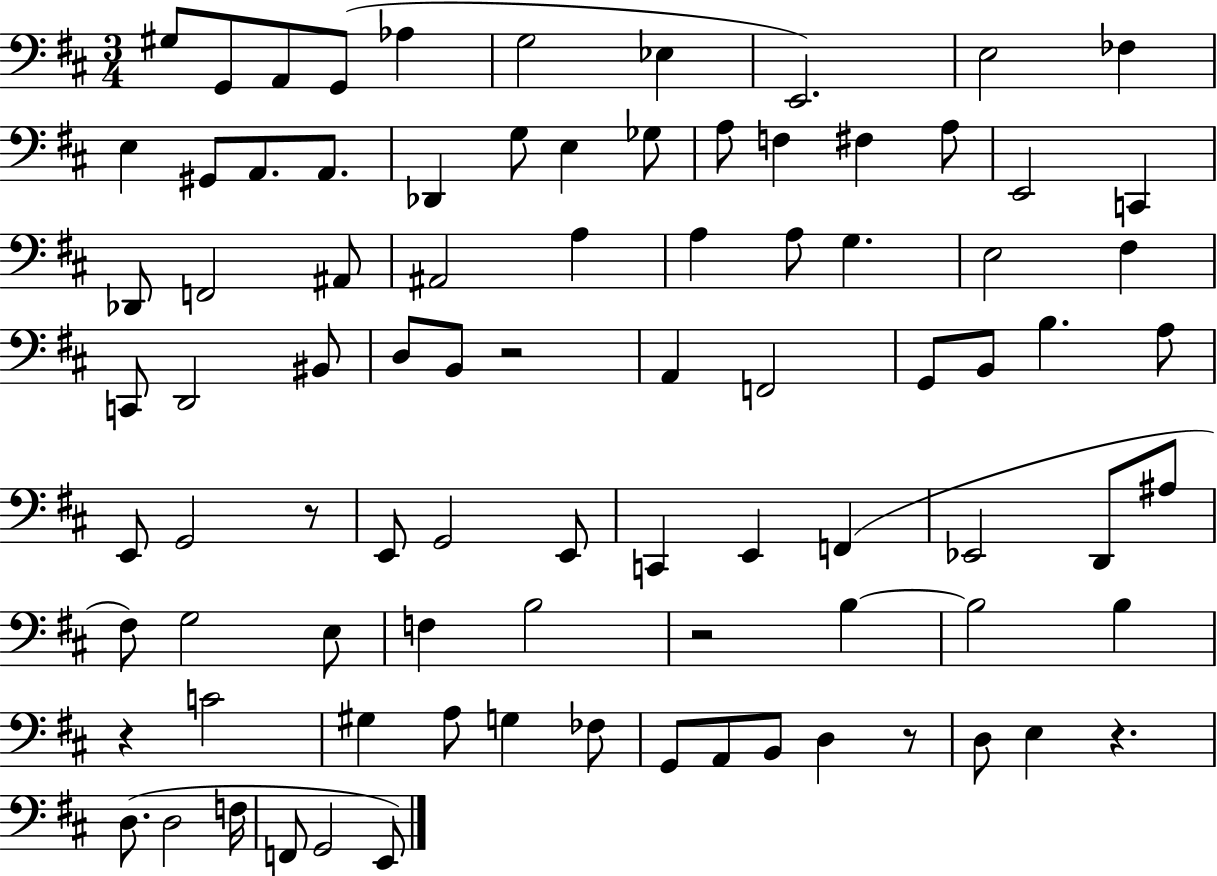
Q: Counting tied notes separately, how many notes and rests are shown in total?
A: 87